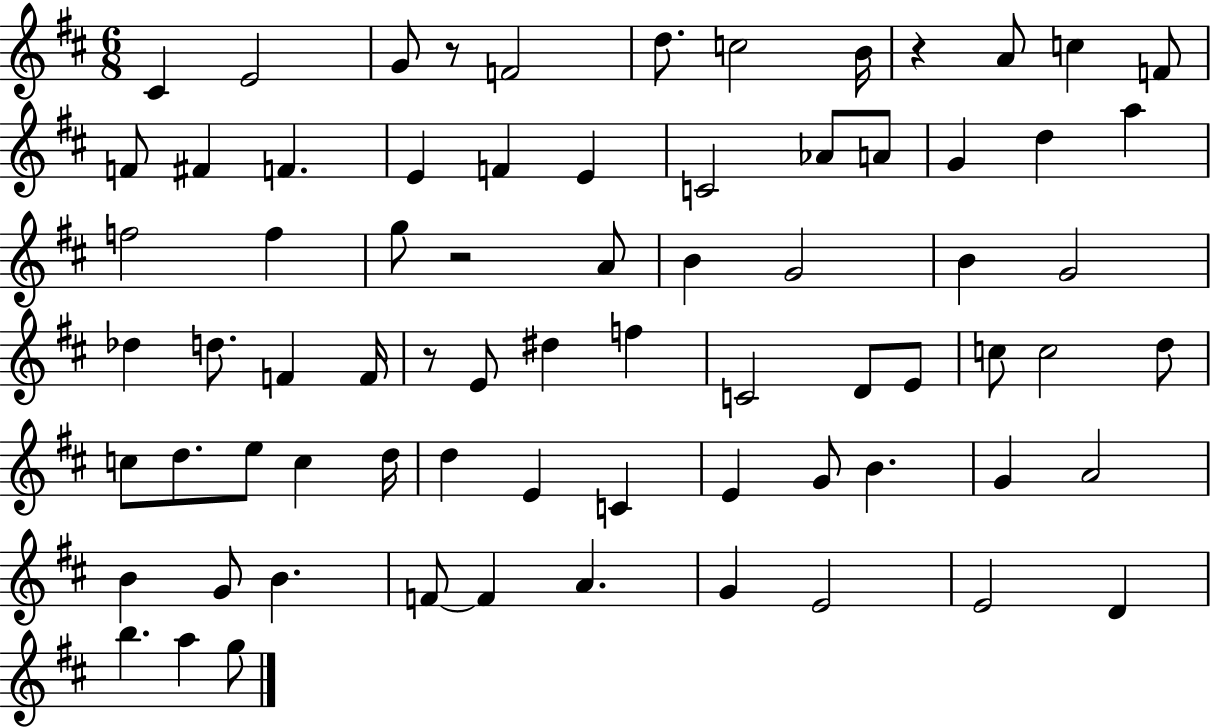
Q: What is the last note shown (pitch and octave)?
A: G5